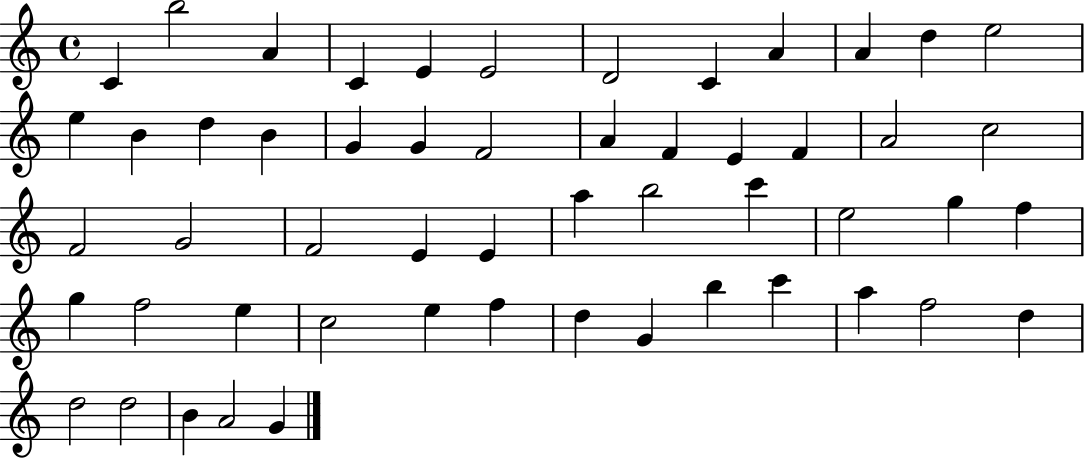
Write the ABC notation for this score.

X:1
T:
M:C
L:1/8
K:C
C2 b4 A2 | C2 E2 E4 | D4 C2 A2 | A2 d2 e4 |
e2 B2 d2 B2 | G2 G2 F4 | A2 F2 E2 F2 | A4 c4 |
F4 G4 | F4 E2 E2 | a2 b4 c'2 | e4 g2 f2 |
g2 f4 e2 | c4 e2 f2 | d2 G2 b2 c'2 | a2 f4 d2 |
d4 d4 | B2 A4 G2 |]